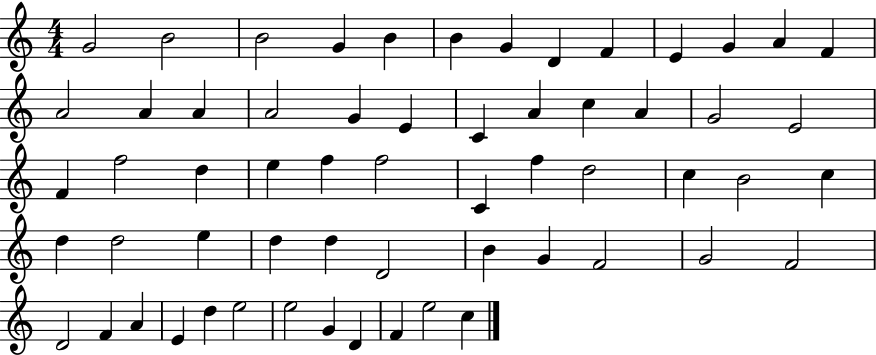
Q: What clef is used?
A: treble